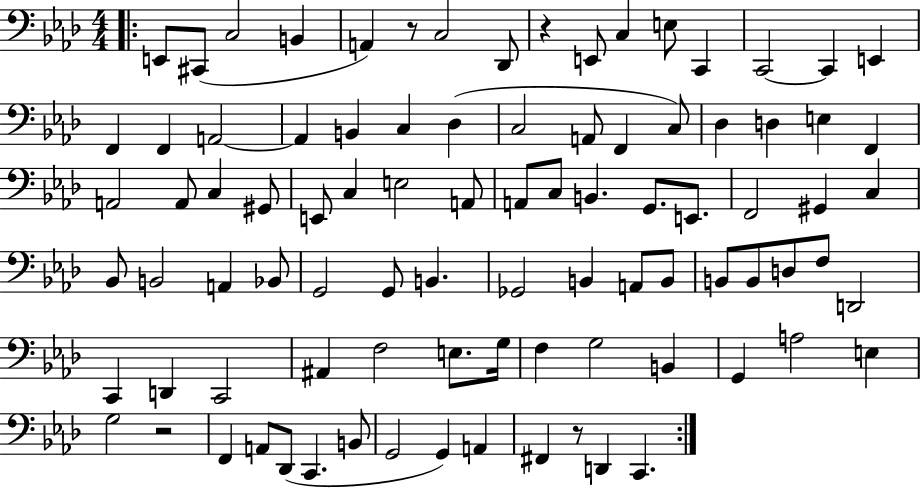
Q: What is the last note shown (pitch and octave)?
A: C2